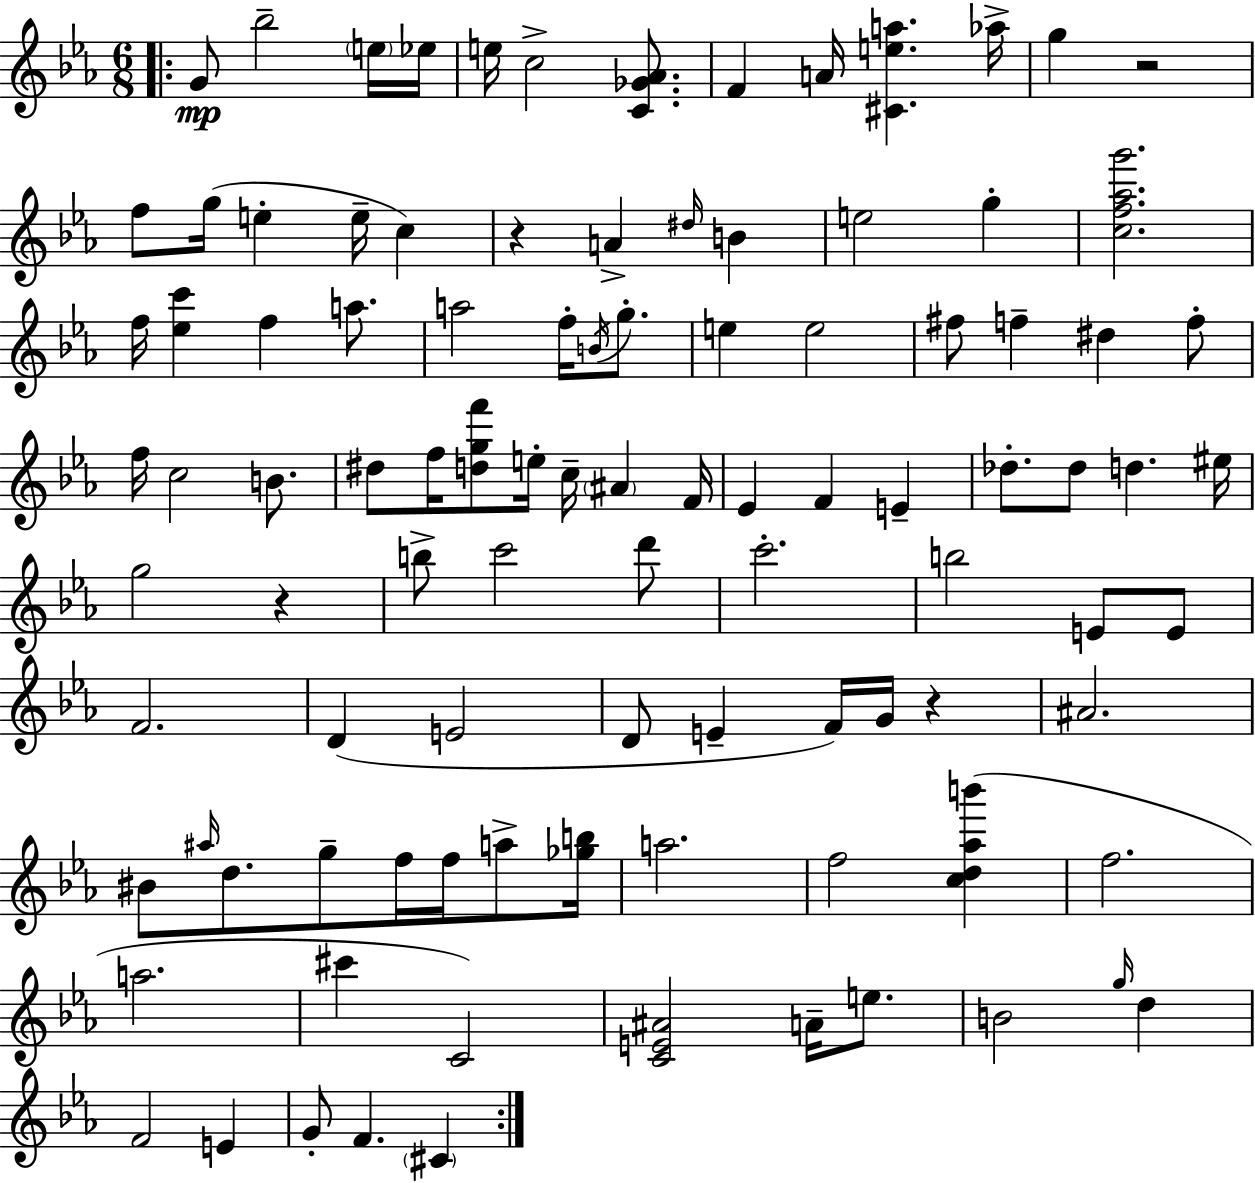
G4/e Bb5/h E5/s Eb5/s E5/s C5/h [C4,Gb4,Ab4]/e. F4/q A4/s [C#4,E5,A5]/q. Ab5/s G5/q R/h F5/e G5/s E5/q E5/s C5/q R/q A4/q {D#5/s} B4/q E5/h G5/q [C5,F5,Ab5,G6]/h. F5/s [Eb5,C6]/q F5/q A5/e. A5/h F5/s {B4/s} G5/e. E5/q E5/h F#5/e F5/q D#5/q F5/e F5/s C5/h B4/e. D#5/e F5/s [D5,G5,F6]/e E5/s C5/s A#4/q F4/s Eb4/q F4/q E4/q Db5/e. Db5/e D5/q. E#5/s G5/h R/q B5/e C6/h D6/e C6/h. B5/h E4/e E4/e F4/h. D4/q E4/h D4/e E4/q F4/s G4/s R/q A#4/h. B#4/e {A#5/s} D5/e. G5/e F5/s F5/s A5/e [Gb5,B5]/s A5/h. F5/h [C5,D5,Ab5,B6]/q F5/h. A5/h. C#6/q C4/h [C4,E4,A#4]/h A4/s E5/e. B4/h {G5/s} D5/q F4/h E4/q G4/e F4/q. C#4/q